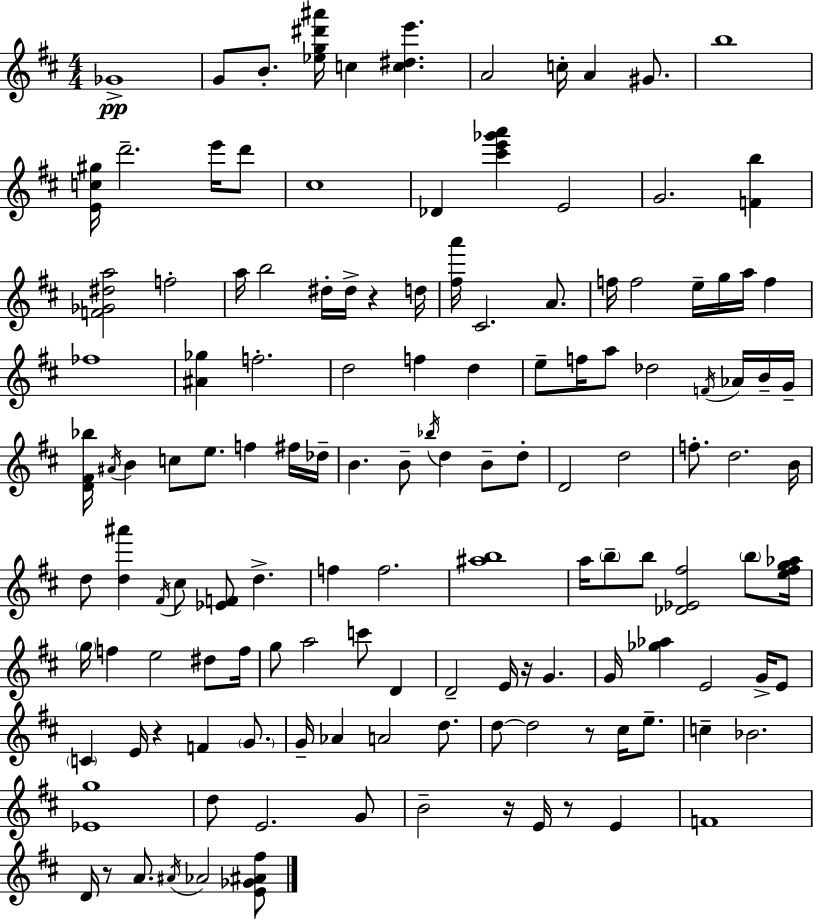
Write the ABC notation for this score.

X:1
T:
M:4/4
L:1/8
K:D
!pp!!accent!_G8 | G .B3/2 [_eg^d'^a']/2 =c2 [=c^d=e']3 | A4 .=c/2 A2 ^G3/2 | b8 |
[E=c^g]/2 !tenuto!d'6 e'/2 d' | c8 | _D2 [c'e'_g'a']2 E4 | G6 [=Fb]2 |
[=F_G^da]4 .=f4 | a/2 b4 .^d/2 !accent!^d/2 z2 =d/2 | [fa']/2 C6 A3/2 | =f/2 =f4 !tenuto!e/2 g/2 a/2 =f2 |
_f8 | [^A_g]2 .=f6 | d4 =f2 d2 | !tenuto!e =f/2 a _d4 {/=F/2} _A/2 !tenuto!B/2 !tenuto!G/2 |
[DF_b]/2 {/^A/2} =B2 =c e3/2 =f2 ^f/2 !tenuto!_d/2 | B3 !tenuto!B {/_b/2} d2 !tenuto!=B .d | D4 d4 | .=f3/2 d6 B/2 |
d [d^a']2 {/F/2} c [_E=F] !accent!d3 | =f2 =f6 | [^ab]8 | a/2 !tenuto!b b [_D_Ef]4 b [=efg_a]/2 |
g/2 =f2 e4 ^d =f/2 | g a4 =c' D2 | !tenuto!D4 E/2 z/2 G3 | G/2 [_g_a]2 E4 !accent!=G/2 E |
=C2 E/2 z2 =F2 G3/2 | !tenuto!G/2 _A2 =A4 d3/2 | d- d4 z c/2 !tenuto!e3/2 | !tenuto!=c2 _B6 |
[_Eg]8 | d E6 G | !tenuto!B4 z/2 E/2 z E2 | =F8 |
D/2 z A3/2 {/^A/2} _A4 [E_G^Af] |]